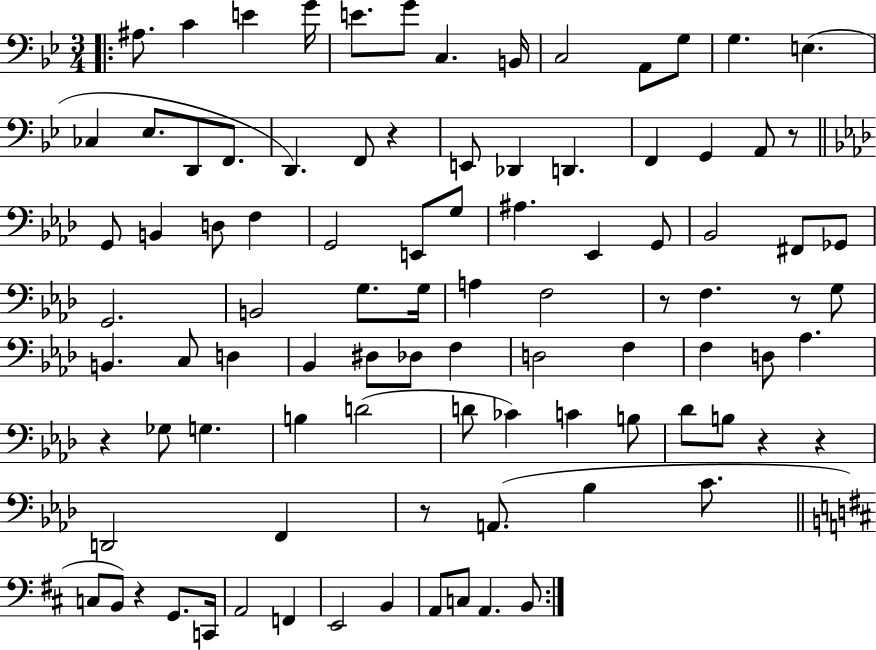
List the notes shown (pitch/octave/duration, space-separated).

A#3/e. C4/q E4/q G4/s E4/e. G4/e C3/q. B2/s C3/h A2/e G3/e G3/q. E3/q. Cb3/q Eb3/e. D2/e F2/e. D2/q. F2/e R/q E2/e Db2/q D2/q. F2/q G2/q A2/e R/e G2/e B2/q D3/e F3/q G2/h E2/e G3/e A#3/q. Eb2/q G2/e Bb2/h F#2/e Gb2/e G2/h. B2/h G3/e. G3/s A3/q F3/h R/e F3/q. R/e G3/e B2/q. C3/e D3/q Bb2/q D#3/e Db3/e F3/q D3/h F3/q F3/q D3/e Ab3/q. R/q Gb3/e G3/q. B3/q D4/h D4/e Cb4/q C4/q B3/e Db4/e B3/e R/q R/q D2/h F2/q R/e A2/e. Bb3/q C4/e. C3/e B2/e R/q G2/e. C2/s A2/h F2/q E2/h B2/q A2/e C3/e A2/q. B2/e